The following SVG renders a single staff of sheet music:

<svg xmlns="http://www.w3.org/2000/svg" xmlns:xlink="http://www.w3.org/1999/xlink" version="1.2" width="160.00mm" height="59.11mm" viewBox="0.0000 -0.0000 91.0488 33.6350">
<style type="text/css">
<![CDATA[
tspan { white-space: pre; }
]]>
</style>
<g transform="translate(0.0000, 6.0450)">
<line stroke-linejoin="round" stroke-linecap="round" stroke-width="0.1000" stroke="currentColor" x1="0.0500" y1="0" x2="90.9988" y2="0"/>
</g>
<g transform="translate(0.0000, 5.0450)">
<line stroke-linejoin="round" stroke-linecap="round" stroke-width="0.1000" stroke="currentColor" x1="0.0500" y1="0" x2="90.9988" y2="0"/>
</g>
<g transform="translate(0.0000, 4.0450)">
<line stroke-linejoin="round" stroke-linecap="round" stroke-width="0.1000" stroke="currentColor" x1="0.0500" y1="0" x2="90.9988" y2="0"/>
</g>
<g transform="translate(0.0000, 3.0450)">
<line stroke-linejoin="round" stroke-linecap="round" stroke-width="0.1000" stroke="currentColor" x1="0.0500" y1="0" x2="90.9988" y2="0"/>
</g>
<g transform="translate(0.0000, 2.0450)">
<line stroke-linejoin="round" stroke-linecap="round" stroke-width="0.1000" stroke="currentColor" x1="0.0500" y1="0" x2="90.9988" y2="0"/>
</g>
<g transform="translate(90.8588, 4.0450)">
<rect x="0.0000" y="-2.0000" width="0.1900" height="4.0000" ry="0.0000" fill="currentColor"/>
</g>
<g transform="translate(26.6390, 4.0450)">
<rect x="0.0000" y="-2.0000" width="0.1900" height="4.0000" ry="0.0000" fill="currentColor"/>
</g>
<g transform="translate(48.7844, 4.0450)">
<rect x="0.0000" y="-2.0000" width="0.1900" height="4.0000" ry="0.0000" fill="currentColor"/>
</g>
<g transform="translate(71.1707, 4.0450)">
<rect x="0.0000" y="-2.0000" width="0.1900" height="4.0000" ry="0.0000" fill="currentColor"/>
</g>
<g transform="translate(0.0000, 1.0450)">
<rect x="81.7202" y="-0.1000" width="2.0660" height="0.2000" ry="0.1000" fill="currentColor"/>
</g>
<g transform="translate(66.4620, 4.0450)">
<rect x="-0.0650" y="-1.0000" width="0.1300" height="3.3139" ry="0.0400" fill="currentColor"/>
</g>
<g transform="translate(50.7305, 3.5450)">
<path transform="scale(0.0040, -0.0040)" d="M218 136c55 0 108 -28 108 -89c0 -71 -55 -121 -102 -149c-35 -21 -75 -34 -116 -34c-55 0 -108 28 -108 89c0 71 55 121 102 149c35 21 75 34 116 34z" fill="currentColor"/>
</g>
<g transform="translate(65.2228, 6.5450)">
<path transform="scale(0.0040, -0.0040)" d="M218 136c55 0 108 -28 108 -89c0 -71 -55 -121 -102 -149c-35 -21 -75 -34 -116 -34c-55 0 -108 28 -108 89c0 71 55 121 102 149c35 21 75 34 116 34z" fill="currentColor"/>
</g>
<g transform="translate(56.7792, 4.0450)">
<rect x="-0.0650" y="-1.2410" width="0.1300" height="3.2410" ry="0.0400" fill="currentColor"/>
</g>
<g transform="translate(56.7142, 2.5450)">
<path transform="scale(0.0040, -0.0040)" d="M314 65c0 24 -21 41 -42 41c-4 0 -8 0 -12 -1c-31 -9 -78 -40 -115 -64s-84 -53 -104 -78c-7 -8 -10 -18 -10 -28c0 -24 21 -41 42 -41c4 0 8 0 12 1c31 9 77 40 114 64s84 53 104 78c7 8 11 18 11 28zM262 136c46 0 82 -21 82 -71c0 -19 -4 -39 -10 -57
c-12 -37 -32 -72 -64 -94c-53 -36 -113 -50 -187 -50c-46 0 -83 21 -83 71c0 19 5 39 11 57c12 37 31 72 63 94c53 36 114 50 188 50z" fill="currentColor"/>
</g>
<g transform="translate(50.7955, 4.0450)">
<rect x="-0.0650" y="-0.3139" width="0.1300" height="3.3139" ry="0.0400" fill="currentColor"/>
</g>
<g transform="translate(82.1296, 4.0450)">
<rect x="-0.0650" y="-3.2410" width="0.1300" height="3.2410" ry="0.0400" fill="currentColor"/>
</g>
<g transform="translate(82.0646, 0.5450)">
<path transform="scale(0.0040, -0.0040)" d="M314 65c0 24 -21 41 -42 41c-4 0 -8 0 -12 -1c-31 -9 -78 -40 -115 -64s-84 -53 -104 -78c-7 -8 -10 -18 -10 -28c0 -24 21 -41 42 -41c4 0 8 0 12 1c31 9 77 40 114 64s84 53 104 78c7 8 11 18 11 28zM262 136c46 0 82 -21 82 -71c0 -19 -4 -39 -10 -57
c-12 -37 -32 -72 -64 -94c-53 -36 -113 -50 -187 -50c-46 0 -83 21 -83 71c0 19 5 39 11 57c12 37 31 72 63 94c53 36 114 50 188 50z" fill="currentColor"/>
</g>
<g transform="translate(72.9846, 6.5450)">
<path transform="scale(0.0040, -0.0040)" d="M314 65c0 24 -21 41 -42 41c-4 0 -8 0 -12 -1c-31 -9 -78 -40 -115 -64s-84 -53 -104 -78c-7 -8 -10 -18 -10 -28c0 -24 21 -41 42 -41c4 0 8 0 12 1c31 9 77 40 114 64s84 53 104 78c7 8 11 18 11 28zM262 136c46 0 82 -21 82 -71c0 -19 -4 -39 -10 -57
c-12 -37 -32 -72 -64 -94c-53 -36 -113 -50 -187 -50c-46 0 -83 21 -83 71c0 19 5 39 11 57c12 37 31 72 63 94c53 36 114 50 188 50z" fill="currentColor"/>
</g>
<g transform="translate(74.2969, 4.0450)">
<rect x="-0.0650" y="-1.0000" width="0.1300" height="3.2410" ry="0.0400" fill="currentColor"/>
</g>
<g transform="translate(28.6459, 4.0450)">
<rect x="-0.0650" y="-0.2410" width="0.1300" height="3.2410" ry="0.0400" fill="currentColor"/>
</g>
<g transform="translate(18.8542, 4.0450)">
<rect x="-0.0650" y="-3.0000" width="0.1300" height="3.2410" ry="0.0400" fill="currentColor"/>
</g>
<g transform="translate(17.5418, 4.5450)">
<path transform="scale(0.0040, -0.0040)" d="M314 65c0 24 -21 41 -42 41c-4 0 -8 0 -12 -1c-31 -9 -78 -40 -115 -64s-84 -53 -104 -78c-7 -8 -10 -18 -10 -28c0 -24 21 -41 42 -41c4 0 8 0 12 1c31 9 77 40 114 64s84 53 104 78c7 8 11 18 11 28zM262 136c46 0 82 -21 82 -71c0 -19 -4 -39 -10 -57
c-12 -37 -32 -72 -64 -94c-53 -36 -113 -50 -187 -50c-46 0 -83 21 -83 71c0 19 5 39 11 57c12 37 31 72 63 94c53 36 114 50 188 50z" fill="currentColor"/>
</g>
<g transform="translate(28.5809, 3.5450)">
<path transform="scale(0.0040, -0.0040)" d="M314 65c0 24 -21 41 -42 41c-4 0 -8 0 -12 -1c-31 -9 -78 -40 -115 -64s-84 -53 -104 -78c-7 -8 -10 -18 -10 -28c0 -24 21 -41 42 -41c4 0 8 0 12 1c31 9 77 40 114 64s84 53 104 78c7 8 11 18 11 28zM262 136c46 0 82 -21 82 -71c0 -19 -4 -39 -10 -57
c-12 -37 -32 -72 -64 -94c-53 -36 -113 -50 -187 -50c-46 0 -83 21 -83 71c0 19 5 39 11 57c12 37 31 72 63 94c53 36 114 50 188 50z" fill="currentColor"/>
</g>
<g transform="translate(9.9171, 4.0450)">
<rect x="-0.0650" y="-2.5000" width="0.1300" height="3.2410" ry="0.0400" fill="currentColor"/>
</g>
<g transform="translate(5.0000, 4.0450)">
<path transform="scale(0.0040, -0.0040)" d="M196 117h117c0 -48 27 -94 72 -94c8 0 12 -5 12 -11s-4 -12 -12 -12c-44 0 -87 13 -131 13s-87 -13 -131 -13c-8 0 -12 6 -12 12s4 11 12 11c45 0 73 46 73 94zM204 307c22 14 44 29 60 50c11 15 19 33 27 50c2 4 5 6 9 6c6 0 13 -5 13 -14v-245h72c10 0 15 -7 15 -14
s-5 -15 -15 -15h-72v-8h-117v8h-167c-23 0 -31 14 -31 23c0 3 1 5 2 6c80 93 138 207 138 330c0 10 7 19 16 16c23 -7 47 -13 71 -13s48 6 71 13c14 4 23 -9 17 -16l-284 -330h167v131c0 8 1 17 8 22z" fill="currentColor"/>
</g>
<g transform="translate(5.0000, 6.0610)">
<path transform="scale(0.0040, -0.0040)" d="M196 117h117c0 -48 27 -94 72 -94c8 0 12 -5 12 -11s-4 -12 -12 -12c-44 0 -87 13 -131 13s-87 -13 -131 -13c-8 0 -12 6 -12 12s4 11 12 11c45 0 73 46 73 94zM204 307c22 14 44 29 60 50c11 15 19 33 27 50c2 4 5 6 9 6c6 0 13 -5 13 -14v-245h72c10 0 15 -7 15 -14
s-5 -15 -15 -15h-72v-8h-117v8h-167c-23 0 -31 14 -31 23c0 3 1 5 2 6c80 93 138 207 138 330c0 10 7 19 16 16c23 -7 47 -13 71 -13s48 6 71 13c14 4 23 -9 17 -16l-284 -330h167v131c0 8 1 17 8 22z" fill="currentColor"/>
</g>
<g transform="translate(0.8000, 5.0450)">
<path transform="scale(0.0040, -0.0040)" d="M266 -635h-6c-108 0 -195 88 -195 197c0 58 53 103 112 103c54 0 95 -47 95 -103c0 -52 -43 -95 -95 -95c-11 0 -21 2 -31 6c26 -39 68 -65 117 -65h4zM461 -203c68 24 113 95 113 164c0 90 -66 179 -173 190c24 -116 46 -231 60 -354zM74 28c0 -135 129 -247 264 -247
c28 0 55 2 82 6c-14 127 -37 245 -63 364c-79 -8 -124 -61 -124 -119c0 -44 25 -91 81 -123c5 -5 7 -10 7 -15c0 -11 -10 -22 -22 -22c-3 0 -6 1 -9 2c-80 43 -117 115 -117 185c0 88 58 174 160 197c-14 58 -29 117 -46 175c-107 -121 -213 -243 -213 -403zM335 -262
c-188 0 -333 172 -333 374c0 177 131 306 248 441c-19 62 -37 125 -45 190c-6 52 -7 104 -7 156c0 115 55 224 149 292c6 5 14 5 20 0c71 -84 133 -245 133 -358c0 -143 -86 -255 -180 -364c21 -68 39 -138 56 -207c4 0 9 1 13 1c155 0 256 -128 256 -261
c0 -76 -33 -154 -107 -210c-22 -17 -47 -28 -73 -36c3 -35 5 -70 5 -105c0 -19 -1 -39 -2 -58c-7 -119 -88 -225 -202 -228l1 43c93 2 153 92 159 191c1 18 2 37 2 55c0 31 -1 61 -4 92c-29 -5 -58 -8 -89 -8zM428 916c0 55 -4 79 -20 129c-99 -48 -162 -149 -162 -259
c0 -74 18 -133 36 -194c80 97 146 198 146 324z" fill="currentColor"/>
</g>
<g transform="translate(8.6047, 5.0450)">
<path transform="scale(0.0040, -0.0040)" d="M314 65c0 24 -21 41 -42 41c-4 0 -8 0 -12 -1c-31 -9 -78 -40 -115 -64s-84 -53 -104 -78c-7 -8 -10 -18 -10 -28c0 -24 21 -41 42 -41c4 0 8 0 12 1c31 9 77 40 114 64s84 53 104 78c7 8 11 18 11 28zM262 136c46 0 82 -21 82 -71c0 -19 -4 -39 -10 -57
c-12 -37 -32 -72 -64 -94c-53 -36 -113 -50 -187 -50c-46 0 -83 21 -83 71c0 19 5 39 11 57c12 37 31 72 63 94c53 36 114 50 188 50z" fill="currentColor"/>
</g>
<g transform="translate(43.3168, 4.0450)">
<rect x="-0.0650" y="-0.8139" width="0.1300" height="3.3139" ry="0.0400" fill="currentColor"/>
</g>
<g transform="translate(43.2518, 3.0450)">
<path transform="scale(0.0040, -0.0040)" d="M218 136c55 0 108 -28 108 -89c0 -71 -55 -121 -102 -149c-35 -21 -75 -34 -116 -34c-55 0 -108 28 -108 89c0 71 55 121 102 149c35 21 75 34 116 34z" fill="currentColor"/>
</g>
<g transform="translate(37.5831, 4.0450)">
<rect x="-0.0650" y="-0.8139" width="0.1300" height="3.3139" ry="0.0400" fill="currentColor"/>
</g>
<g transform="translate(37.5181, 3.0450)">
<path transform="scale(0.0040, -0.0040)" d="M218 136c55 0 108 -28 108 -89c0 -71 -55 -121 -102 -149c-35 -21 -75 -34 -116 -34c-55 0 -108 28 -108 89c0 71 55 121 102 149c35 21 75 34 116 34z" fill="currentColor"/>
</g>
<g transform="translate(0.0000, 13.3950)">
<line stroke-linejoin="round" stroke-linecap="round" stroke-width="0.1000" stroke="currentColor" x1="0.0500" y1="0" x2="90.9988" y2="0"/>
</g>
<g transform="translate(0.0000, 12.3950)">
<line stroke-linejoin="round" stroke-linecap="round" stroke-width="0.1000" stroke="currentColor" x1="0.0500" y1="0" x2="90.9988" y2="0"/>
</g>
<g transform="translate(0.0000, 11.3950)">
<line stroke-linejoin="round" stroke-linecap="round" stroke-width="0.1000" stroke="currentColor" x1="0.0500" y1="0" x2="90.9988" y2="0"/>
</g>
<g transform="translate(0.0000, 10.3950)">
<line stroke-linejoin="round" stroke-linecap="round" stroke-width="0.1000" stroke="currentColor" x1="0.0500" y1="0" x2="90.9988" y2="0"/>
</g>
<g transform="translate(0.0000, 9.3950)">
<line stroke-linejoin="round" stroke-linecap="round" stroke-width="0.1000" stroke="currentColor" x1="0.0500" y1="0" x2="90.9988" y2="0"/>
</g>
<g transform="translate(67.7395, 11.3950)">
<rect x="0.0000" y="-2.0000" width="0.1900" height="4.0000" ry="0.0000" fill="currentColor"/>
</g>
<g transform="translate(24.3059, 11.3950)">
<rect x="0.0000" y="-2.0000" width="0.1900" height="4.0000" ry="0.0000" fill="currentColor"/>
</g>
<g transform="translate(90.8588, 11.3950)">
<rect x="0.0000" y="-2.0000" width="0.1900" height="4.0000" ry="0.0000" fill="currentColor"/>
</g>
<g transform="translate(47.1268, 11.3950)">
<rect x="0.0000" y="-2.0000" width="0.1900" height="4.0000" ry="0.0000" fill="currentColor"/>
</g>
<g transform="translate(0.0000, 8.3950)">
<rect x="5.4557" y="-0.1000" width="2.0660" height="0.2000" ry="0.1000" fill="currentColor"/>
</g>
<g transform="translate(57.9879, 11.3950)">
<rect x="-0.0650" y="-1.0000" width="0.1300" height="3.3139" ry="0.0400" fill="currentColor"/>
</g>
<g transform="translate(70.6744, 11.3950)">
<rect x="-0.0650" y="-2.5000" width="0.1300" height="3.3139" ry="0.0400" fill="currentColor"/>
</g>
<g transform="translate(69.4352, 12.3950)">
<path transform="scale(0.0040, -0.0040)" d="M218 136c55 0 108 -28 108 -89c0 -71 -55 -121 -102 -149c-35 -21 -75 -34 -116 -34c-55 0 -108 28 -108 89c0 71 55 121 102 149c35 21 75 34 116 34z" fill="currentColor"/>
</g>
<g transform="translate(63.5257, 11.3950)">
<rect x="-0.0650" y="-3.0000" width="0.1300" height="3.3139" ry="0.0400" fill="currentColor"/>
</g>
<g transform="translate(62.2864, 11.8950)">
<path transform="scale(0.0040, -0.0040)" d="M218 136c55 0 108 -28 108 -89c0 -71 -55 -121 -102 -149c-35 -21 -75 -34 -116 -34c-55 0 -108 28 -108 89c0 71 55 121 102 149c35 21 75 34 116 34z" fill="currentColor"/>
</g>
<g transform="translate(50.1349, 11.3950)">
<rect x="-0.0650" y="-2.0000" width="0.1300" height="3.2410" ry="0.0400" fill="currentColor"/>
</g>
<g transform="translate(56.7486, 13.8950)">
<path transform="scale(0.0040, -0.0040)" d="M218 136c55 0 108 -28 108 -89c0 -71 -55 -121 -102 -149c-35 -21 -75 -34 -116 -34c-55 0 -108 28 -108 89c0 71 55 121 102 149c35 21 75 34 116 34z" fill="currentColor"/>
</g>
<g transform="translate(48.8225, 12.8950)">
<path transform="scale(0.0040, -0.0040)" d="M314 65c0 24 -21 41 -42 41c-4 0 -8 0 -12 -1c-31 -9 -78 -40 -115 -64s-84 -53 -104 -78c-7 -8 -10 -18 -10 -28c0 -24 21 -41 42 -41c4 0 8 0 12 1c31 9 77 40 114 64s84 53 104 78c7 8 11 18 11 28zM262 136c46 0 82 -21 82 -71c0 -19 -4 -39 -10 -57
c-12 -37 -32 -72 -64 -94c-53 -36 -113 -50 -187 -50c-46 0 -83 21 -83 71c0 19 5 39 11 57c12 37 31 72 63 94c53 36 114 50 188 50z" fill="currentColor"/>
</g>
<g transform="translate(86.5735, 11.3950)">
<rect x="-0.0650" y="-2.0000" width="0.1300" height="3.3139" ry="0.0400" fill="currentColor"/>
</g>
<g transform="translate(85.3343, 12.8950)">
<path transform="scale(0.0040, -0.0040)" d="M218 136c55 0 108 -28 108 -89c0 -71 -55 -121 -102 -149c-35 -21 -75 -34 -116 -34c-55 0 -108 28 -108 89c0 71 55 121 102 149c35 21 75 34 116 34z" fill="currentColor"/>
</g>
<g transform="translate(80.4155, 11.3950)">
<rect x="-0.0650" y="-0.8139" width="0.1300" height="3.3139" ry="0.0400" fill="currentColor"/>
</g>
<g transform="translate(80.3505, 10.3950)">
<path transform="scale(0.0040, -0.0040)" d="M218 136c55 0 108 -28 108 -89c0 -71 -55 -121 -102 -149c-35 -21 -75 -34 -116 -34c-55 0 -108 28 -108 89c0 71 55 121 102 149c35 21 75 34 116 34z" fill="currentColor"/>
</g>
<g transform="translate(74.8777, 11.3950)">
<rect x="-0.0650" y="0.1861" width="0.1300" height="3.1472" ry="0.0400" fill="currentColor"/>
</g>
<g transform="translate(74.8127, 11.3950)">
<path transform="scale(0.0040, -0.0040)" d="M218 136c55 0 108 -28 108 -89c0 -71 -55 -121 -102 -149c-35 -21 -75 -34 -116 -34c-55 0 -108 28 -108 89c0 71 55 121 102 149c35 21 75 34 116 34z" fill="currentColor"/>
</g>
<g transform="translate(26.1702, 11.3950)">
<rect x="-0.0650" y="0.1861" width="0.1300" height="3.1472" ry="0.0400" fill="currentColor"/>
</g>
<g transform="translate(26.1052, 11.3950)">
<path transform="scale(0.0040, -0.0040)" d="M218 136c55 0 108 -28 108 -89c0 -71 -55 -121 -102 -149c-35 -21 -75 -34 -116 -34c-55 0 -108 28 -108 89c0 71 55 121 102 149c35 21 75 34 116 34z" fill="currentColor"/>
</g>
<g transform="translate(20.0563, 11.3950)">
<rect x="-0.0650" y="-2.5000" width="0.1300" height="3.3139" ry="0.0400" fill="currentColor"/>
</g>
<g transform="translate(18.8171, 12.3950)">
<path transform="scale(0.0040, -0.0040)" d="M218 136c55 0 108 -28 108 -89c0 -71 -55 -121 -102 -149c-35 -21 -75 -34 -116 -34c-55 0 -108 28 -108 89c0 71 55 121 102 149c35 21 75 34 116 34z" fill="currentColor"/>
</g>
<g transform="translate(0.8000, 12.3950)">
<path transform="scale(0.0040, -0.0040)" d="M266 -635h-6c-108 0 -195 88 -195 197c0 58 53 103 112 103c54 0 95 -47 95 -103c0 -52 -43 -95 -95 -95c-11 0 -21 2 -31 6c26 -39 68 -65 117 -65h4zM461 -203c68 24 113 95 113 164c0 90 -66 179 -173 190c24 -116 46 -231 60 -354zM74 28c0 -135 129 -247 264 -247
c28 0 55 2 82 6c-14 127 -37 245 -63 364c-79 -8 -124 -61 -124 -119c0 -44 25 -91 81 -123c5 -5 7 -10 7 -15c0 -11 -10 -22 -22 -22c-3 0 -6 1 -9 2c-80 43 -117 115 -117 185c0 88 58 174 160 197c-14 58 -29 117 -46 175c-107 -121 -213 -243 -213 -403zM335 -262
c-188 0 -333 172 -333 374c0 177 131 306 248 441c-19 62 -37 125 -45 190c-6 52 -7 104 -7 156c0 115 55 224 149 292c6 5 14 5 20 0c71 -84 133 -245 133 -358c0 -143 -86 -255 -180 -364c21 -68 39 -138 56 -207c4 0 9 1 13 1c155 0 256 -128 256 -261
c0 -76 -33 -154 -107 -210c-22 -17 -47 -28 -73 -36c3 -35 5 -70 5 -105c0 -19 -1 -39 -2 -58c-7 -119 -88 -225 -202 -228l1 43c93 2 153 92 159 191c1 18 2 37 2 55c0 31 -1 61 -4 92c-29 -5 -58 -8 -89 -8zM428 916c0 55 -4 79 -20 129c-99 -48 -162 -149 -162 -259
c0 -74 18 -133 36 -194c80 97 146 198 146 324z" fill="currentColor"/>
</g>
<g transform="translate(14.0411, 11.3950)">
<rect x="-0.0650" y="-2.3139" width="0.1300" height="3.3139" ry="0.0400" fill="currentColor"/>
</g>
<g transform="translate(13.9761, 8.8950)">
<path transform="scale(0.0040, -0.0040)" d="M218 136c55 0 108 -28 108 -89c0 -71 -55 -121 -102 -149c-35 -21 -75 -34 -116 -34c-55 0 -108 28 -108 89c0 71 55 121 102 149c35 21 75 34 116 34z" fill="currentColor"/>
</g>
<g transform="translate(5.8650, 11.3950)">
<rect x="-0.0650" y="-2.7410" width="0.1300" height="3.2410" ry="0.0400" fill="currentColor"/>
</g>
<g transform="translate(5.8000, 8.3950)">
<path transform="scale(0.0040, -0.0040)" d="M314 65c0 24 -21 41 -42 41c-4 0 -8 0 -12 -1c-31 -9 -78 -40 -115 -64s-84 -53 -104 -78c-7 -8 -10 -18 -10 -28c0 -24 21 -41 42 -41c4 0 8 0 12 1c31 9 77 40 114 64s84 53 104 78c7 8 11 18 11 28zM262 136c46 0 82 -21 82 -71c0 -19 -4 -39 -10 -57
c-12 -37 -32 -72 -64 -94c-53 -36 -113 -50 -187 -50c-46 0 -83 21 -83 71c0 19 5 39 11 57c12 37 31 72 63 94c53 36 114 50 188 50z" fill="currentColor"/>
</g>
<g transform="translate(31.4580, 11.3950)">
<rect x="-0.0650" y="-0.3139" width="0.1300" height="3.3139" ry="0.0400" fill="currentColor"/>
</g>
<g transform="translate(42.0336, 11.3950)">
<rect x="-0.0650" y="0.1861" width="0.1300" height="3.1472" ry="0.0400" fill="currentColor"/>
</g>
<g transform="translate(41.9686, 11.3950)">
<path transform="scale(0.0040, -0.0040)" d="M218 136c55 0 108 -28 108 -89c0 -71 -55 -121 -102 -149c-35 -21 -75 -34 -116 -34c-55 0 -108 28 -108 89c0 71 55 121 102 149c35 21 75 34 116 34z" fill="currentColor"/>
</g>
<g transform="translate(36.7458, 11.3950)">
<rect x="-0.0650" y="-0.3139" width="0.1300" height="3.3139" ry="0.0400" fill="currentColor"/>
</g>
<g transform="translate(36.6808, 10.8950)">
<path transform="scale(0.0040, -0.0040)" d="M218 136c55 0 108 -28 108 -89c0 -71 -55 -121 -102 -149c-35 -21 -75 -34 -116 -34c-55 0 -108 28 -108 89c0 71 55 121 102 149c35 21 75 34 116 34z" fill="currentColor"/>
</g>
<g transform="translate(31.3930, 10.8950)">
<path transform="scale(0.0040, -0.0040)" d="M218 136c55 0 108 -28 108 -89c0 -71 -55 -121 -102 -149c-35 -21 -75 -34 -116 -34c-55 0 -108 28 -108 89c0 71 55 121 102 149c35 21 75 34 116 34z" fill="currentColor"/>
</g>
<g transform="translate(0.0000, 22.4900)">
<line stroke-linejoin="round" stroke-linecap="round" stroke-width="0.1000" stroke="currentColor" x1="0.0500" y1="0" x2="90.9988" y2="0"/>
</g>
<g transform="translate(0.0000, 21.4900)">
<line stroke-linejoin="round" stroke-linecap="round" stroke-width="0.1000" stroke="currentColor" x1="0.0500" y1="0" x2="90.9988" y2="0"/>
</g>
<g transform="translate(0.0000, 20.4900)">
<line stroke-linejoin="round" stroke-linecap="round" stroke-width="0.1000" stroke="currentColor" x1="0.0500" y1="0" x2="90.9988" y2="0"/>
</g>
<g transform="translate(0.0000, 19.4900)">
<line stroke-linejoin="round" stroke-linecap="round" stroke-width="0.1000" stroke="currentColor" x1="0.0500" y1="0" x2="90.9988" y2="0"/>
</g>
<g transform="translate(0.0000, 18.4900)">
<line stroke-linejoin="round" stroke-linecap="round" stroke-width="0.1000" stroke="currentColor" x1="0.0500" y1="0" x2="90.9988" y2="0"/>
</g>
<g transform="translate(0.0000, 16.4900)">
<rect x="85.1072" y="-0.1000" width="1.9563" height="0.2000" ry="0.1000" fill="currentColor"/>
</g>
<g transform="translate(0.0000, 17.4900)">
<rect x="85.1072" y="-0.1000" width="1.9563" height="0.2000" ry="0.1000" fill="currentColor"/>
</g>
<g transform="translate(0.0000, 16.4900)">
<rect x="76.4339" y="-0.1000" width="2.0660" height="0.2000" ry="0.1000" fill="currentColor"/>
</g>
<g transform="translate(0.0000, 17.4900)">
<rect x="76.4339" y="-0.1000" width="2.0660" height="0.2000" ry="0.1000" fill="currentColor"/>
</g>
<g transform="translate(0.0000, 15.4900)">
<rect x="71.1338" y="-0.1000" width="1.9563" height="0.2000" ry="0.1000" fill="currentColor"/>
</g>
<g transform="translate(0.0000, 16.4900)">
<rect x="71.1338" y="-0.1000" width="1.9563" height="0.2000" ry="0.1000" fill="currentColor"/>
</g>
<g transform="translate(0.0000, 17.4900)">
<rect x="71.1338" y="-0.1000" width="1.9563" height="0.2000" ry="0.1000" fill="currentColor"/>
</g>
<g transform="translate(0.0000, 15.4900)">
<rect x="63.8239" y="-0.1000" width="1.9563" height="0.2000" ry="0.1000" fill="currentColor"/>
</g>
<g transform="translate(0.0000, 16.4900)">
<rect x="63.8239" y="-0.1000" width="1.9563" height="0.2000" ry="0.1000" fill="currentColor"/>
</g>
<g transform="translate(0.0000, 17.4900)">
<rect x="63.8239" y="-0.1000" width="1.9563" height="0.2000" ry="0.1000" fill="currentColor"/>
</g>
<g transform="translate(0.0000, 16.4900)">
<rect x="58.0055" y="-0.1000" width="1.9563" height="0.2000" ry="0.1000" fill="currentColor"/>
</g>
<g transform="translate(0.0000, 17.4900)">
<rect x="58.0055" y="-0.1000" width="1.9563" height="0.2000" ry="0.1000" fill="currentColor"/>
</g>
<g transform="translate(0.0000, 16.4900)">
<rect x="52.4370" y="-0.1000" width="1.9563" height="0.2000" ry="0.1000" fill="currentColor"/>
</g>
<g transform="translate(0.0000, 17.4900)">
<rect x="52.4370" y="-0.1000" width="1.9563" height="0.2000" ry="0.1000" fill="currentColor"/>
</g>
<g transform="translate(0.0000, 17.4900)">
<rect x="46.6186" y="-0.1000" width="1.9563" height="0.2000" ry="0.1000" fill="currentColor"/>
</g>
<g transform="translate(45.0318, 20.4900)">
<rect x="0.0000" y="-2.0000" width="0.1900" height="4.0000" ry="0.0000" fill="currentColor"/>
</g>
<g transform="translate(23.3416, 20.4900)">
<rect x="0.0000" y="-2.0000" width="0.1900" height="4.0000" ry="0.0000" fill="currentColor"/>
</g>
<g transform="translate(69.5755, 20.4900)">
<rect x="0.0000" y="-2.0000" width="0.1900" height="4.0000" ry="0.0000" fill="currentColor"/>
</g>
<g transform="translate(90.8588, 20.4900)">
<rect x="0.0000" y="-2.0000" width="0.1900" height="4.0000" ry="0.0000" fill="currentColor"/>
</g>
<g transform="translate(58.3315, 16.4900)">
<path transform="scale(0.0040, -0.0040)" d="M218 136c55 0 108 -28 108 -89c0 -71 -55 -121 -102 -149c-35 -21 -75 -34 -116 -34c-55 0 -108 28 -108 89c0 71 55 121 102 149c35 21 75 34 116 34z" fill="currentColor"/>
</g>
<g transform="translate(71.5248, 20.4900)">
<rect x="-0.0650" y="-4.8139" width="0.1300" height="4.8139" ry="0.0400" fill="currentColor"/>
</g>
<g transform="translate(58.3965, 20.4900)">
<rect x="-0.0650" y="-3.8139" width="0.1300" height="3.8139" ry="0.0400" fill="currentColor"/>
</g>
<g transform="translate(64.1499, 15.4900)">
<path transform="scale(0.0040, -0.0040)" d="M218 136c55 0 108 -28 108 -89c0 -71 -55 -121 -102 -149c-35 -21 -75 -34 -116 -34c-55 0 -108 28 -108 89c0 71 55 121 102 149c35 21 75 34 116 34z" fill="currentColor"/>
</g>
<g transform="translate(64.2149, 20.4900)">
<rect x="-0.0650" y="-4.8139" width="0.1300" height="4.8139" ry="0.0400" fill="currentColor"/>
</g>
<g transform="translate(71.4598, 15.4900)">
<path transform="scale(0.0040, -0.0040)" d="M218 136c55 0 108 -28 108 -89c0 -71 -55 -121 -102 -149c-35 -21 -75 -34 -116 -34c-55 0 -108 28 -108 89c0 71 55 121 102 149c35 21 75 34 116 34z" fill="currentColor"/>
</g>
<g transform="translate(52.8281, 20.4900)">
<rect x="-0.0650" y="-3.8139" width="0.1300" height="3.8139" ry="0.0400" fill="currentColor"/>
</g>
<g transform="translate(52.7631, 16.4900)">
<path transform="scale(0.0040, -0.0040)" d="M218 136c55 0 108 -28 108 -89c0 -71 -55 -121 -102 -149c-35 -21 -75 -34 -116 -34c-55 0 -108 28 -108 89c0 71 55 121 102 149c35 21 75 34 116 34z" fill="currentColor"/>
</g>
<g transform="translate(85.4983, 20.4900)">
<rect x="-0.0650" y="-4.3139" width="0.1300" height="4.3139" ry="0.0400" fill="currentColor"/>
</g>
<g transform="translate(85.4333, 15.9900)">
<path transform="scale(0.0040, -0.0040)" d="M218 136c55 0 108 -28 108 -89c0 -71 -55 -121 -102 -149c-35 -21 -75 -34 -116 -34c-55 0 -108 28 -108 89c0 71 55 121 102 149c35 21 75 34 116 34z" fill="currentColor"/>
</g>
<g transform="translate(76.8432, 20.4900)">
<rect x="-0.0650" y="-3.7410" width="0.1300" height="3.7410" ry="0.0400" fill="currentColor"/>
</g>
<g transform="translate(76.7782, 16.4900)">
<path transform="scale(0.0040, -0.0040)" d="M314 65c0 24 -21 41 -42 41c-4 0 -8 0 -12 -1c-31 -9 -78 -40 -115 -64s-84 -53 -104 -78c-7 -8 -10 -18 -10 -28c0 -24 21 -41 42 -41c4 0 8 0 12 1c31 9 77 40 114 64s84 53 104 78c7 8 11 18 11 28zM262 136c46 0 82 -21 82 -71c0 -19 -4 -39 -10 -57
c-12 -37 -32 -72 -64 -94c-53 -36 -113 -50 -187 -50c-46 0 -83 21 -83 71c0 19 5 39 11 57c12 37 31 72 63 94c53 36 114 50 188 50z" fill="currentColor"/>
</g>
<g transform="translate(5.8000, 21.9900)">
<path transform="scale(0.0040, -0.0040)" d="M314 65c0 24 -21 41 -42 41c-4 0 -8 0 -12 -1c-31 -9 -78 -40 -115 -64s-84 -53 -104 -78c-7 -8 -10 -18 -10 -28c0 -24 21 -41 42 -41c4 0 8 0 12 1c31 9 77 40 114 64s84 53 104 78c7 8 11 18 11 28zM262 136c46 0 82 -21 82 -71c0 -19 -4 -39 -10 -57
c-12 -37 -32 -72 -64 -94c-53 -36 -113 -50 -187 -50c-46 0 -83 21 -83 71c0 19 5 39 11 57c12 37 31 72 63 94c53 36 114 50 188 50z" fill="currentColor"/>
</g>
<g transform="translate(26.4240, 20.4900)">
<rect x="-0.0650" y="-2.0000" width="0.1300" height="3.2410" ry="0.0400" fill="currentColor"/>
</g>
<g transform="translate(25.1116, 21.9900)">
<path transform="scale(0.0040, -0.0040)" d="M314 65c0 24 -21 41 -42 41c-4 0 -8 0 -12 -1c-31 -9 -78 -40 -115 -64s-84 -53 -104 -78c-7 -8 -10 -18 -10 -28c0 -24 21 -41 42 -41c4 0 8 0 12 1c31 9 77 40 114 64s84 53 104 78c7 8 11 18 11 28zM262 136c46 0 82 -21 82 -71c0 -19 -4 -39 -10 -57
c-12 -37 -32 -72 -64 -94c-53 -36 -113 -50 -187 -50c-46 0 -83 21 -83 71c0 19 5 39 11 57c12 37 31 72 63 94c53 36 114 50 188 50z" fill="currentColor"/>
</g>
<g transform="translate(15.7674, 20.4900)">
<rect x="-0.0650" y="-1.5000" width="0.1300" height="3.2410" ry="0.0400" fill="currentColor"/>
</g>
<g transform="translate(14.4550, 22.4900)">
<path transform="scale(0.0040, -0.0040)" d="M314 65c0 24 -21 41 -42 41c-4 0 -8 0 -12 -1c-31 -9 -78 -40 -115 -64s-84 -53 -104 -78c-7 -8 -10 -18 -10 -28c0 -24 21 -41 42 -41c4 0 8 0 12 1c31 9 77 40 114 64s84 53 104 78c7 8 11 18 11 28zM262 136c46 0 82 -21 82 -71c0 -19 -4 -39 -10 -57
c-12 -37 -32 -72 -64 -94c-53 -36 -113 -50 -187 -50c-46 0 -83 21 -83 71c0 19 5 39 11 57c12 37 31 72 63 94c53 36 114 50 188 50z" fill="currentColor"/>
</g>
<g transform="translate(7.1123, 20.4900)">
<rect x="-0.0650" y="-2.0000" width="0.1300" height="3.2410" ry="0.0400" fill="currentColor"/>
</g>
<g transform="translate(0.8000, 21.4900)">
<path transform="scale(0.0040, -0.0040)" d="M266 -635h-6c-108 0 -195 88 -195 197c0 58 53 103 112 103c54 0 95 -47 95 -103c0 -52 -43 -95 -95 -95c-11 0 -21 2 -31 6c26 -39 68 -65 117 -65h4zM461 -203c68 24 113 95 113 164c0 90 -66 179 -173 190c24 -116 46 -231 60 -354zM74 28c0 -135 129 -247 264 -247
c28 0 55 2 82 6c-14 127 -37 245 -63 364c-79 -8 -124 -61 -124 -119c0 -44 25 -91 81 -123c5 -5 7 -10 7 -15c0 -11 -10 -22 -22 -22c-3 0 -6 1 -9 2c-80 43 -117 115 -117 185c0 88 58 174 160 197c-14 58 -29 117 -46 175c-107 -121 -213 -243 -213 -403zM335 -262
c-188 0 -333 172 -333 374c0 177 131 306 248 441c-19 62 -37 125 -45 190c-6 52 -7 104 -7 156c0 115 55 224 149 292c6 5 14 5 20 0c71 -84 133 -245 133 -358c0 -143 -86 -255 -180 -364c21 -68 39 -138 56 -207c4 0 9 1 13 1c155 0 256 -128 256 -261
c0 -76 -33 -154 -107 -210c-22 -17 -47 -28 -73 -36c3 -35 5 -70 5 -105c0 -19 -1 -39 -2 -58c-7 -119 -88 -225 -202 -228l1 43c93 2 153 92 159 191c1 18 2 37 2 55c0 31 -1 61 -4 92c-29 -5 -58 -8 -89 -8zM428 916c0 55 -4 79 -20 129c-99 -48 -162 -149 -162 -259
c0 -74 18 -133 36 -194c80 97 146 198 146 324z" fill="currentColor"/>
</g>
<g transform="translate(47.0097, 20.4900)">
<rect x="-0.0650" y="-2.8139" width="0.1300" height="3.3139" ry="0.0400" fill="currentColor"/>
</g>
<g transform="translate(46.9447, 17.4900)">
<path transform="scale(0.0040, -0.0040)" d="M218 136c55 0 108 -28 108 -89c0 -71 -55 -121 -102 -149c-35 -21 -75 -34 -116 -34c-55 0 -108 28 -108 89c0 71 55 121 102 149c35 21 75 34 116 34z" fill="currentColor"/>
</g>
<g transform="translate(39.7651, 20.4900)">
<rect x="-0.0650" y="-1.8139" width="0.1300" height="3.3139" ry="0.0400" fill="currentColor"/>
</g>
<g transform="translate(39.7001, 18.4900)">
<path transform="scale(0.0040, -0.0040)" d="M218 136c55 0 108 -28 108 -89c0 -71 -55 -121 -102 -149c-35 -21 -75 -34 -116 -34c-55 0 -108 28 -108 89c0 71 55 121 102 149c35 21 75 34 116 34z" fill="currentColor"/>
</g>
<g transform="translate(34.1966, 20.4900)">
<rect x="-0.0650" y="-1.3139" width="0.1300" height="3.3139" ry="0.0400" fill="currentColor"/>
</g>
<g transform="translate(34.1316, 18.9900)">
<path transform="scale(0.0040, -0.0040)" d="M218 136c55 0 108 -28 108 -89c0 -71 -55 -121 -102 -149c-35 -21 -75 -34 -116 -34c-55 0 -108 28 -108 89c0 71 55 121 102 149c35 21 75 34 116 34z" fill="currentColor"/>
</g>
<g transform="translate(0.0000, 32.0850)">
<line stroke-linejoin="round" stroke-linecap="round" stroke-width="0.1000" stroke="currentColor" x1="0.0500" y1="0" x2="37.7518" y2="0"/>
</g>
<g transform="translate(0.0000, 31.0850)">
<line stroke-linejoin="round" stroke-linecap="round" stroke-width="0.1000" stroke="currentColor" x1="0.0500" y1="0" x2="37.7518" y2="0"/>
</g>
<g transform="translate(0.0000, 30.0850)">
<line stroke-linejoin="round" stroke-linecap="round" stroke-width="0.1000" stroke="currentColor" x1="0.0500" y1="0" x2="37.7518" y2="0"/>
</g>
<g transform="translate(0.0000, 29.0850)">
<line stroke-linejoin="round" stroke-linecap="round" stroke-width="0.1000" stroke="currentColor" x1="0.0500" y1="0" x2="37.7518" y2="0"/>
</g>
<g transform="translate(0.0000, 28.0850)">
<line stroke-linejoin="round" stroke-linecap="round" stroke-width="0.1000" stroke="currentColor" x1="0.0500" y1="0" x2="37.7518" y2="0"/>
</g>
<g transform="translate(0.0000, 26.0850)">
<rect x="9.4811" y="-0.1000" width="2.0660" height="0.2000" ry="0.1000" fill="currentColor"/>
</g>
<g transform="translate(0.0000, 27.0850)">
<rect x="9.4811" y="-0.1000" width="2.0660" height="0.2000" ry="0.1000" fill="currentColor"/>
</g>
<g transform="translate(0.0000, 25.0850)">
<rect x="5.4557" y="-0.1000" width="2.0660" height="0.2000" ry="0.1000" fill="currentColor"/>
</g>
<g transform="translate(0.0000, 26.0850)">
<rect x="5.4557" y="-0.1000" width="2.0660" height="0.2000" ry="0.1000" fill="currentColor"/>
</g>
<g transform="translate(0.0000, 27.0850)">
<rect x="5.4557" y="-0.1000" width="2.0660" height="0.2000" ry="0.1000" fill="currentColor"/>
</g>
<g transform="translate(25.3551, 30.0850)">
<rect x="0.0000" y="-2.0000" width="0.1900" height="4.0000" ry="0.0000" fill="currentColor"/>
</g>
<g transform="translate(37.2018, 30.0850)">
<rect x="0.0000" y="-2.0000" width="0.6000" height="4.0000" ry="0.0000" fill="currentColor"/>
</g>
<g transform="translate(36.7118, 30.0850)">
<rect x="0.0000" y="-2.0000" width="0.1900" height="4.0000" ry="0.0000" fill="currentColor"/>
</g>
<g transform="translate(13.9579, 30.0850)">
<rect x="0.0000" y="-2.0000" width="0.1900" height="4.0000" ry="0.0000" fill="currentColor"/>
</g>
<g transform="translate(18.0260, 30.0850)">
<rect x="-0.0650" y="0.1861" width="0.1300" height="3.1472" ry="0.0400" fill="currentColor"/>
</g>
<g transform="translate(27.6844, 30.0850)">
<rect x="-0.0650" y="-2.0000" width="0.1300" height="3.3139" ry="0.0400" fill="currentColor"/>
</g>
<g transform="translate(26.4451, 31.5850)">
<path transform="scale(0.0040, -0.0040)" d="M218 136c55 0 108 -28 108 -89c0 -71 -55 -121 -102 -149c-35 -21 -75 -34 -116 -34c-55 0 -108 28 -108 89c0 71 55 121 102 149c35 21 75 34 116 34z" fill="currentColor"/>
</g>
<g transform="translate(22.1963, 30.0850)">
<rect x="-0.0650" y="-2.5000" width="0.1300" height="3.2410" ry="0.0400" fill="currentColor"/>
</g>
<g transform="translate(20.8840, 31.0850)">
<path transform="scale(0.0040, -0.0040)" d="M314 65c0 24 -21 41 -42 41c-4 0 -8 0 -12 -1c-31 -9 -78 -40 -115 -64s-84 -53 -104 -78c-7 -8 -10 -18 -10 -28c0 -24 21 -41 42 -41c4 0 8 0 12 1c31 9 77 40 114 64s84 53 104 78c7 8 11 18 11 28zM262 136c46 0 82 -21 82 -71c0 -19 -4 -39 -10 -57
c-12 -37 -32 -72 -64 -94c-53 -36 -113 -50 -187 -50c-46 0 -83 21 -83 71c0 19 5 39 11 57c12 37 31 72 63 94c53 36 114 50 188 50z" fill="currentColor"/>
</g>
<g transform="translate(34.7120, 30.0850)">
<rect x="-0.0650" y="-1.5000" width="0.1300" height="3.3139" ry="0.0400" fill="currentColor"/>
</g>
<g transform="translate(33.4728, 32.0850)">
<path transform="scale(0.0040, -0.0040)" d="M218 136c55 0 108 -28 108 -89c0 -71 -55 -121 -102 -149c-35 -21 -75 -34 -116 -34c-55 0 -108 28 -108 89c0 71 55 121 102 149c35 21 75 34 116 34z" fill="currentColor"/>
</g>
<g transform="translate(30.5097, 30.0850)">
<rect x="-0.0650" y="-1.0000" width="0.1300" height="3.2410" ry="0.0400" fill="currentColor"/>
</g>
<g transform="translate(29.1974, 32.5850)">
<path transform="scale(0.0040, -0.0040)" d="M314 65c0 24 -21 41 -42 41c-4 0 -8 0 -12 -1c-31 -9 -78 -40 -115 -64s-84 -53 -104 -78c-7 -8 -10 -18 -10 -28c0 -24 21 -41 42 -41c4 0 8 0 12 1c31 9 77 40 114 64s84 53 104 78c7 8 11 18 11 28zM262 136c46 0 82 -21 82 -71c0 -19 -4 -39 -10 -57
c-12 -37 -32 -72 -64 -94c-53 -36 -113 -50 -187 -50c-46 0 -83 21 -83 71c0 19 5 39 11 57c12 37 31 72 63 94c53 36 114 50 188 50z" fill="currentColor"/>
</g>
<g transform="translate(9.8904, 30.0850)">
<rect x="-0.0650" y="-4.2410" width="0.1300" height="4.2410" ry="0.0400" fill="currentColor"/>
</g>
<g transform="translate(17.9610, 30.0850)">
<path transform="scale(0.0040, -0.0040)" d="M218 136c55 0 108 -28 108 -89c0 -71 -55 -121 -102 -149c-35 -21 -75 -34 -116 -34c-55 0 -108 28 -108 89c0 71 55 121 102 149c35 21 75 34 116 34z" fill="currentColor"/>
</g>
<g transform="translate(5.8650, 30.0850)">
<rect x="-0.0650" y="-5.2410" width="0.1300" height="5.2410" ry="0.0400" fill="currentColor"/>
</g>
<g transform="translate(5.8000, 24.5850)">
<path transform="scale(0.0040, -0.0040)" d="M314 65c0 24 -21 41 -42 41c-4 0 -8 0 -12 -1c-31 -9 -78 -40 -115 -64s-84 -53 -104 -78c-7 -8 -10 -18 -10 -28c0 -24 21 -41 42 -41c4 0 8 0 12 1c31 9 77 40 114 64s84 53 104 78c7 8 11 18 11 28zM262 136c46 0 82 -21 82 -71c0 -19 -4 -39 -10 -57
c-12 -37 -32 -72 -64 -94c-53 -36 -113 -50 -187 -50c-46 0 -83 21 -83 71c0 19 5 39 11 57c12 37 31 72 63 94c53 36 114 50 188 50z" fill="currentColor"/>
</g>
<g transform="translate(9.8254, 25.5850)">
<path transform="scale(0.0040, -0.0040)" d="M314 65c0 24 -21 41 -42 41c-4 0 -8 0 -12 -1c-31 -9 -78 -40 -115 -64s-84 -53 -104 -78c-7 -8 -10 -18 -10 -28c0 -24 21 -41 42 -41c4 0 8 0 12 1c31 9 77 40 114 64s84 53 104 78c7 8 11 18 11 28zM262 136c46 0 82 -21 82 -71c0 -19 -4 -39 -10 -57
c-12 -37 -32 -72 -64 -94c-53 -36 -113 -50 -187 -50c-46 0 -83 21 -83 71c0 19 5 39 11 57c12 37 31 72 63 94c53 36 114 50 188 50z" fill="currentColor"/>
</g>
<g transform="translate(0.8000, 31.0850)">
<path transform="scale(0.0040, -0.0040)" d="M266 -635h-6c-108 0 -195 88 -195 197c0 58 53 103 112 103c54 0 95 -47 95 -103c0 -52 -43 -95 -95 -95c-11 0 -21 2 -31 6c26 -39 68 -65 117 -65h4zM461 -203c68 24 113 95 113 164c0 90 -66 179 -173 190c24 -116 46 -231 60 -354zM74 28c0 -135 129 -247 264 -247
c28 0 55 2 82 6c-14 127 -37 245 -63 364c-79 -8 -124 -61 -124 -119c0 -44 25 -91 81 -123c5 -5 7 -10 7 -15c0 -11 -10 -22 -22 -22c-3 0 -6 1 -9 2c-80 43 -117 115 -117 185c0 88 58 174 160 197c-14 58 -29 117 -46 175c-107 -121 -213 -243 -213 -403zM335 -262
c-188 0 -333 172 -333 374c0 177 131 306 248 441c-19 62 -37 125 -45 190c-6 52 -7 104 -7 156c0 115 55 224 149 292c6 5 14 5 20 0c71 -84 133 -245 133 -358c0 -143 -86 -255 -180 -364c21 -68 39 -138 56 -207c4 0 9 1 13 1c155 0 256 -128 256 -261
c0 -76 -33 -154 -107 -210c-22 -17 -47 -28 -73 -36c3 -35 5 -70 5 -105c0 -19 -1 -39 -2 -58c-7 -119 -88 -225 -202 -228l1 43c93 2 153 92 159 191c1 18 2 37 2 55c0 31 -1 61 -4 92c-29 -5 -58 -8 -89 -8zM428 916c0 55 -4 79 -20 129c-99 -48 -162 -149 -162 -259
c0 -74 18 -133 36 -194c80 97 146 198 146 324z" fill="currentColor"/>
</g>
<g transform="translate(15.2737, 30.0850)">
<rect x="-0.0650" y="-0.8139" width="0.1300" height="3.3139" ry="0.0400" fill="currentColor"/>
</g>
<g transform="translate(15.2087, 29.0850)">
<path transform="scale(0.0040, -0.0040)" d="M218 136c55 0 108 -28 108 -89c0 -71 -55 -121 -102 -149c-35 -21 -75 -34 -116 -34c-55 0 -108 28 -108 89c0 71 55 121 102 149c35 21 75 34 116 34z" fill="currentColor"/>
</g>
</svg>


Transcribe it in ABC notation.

X:1
T:
M:4/4
L:1/8
K:C
G4 A4 | c4 d2 d2 | c2 e4 D2 | D4 b4 |
a4 g2 G2 | B2 c2 c2 B2 | F4 D2 A2 | G2 B2 d2 F2 |
F4 E4 | F4 e2 f2 | a2 c'2 c'2 e'2 | e'2 c'4 d'2 |
f'4 d'4 | d2 B2 G4 | F2 D4 E2 |]